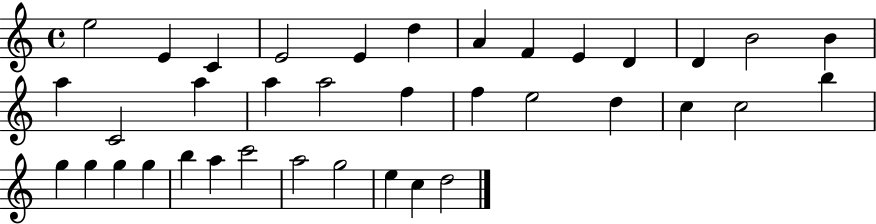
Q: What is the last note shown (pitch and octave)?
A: D5